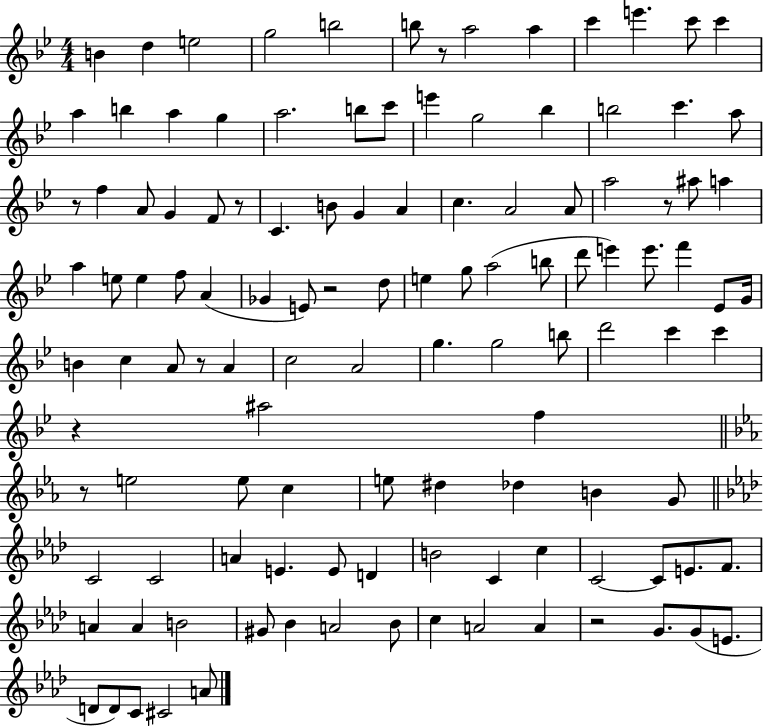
B4/q D5/q E5/h G5/h B5/h B5/e R/e A5/h A5/q C6/q E6/q. C6/e C6/q A5/q B5/q A5/q G5/q A5/h. B5/e C6/e E6/q G5/h Bb5/q B5/h C6/q. A5/e R/e F5/q A4/e G4/q F4/e R/e C4/q. B4/e G4/q A4/q C5/q. A4/h A4/e A5/h R/e A#5/e A5/q A5/q E5/e E5/q F5/e A4/q Gb4/q E4/e R/h D5/e E5/q G5/e A5/h B5/e D6/e E6/q E6/e. F6/q Eb4/e G4/s B4/q C5/q A4/e R/e A4/q C5/h A4/h G5/q. G5/h B5/e D6/h C6/q C6/q R/q A#5/h F5/q R/e E5/h E5/e C5/q E5/e D#5/q Db5/q B4/q G4/e C4/h C4/h A4/q E4/q. E4/e D4/q B4/h C4/q C5/q C4/h C4/e E4/e. F4/e. A4/q A4/q B4/h G#4/e Bb4/q A4/h Bb4/e C5/q A4/h A4/q R/h G4/e. G4/e E4/e. D4/e D4/e C4/e C#4/h A4/e